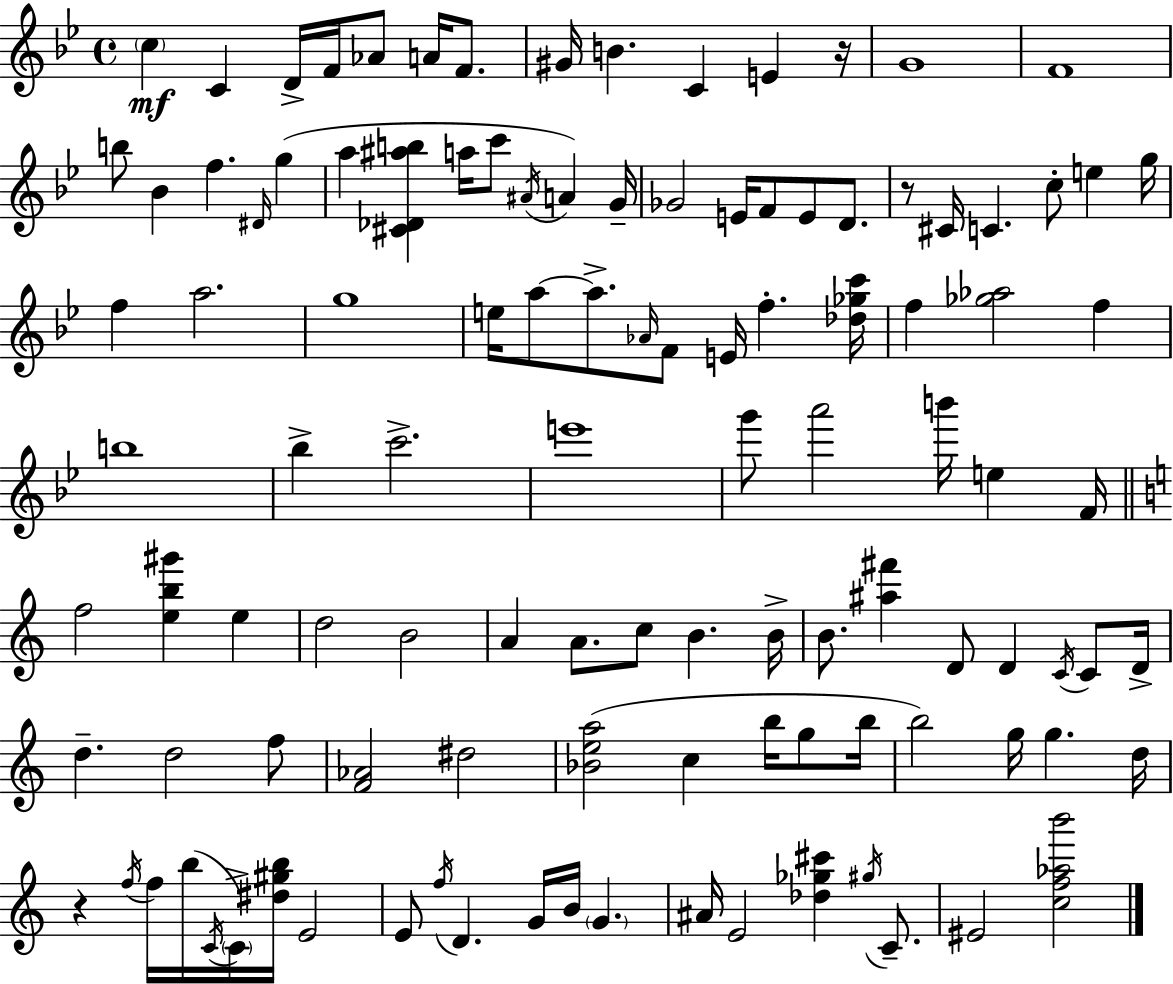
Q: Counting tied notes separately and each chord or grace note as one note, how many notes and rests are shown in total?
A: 112